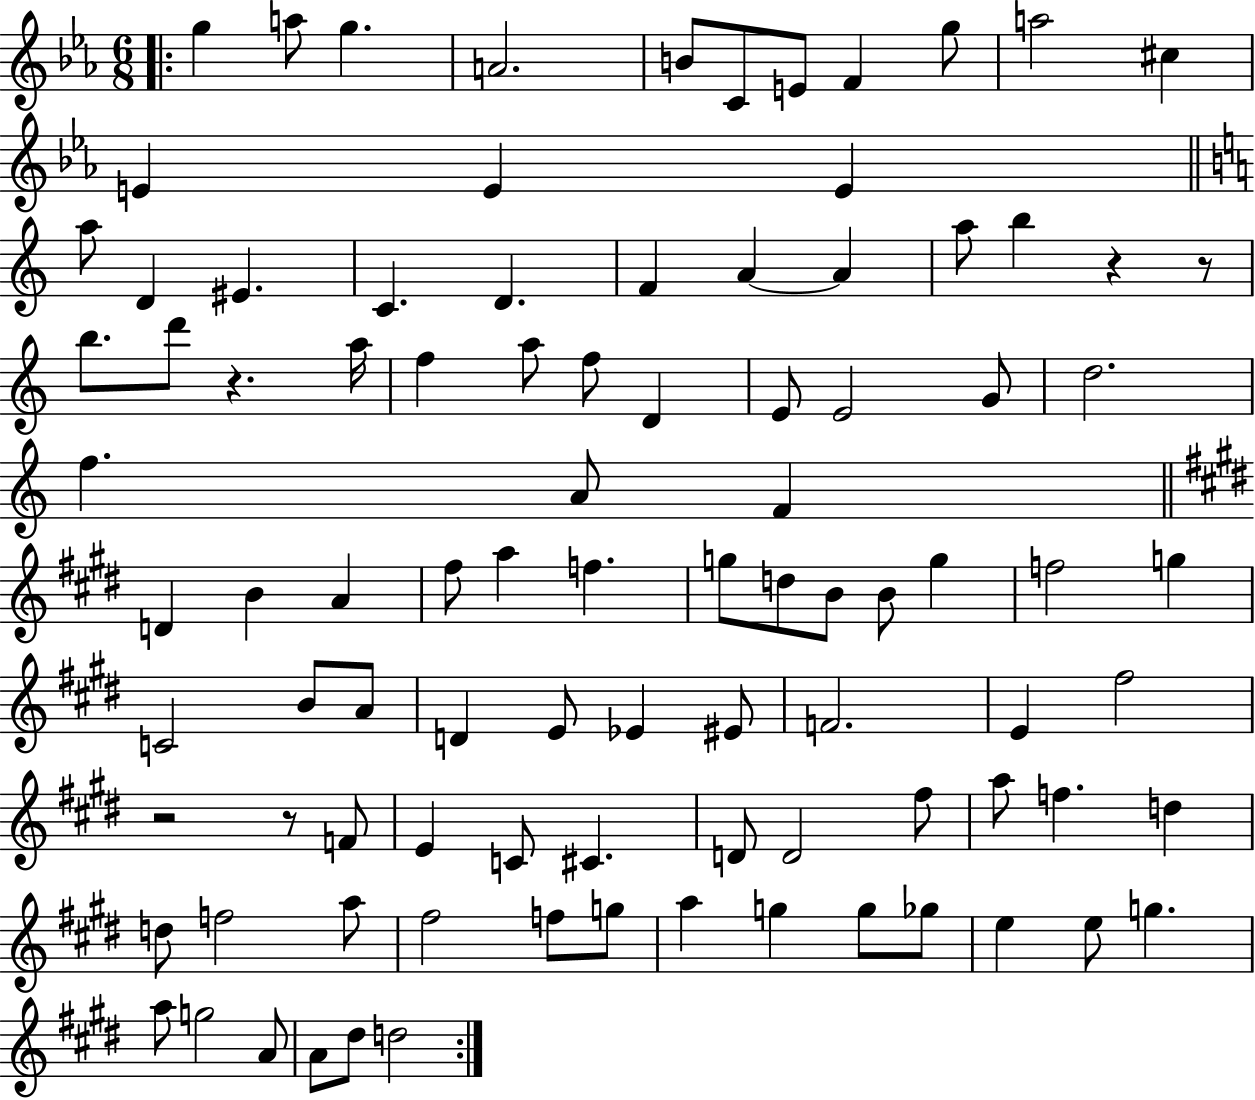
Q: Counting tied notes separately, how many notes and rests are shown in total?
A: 95